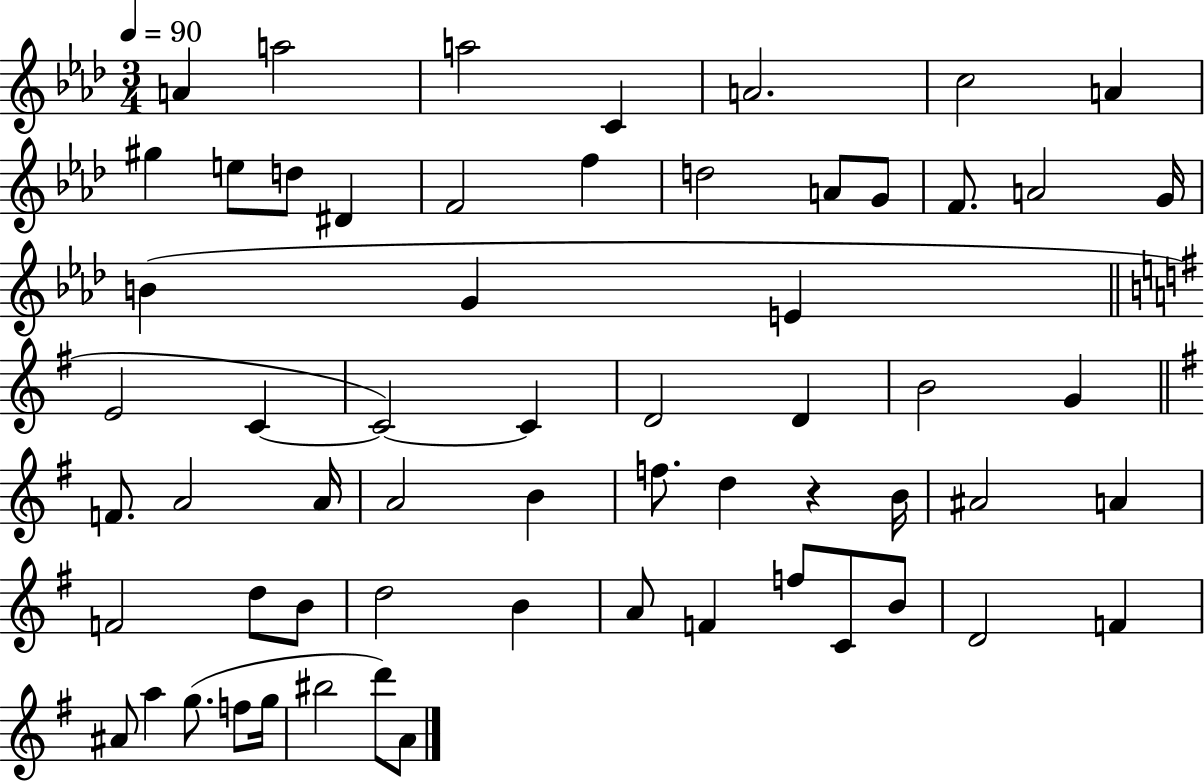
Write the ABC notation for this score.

X:1
T:
M:3/4
L:1/8
Q:1/4=90
K:Ab
=A2 =a4 | =a4 C2 | =A6 | c4 =A2 |
^g2 =e =d ^D2 | F4 f2 | =d4 =A G | F3/2 =A4 G/2 |
(=B2 G2 =E2 ||
K:Em
E4 C2- | C4-) C2 | D4 D2 | B4 G2 ||
K:G
=F3/2 A4 A/2 | A4 B2 | =f3/2 d2 z2 B/2 | ^A4 =A2 |
=F4 d B | d4 B2 | A =F2 =f C B | D4 =F2 |
^A =a2 (g3/2 =f g/2 | ^b4 d') A |]